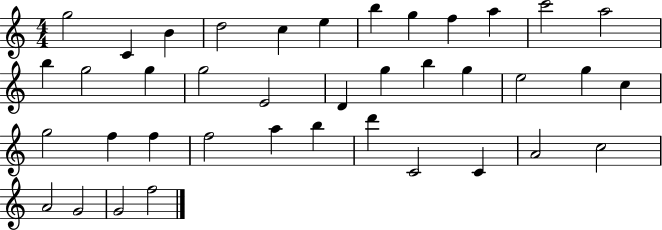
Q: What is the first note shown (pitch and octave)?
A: G5